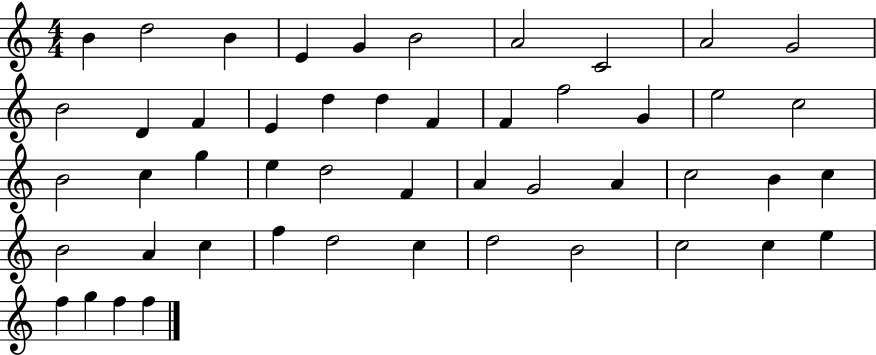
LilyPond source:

{
  \clef treble
  \numericTimeSignature
  \time 4/4
  \key c \major
  b'4 d''2 b'4 | e'4 g'4 b'2 | a'2 c'2 | a'2 g'2 | \break b'2 d'4 f'4 | e'4 d''4 d''4 f'4 | f'4 f''2 g'4 | e''2 c''2 | \break b'2 c''4 g''4 | e''4 d''2 f'4 | a'4 g'2 a'4 | c''2 b'4 c''4 | \break b'2 a'4 c''4 | f''4 d''2 c''4 | d''2 b'2 | c''2 c''4 e''4 | \break f''4 g''4 f''4 f''4 | \bar "|."
}